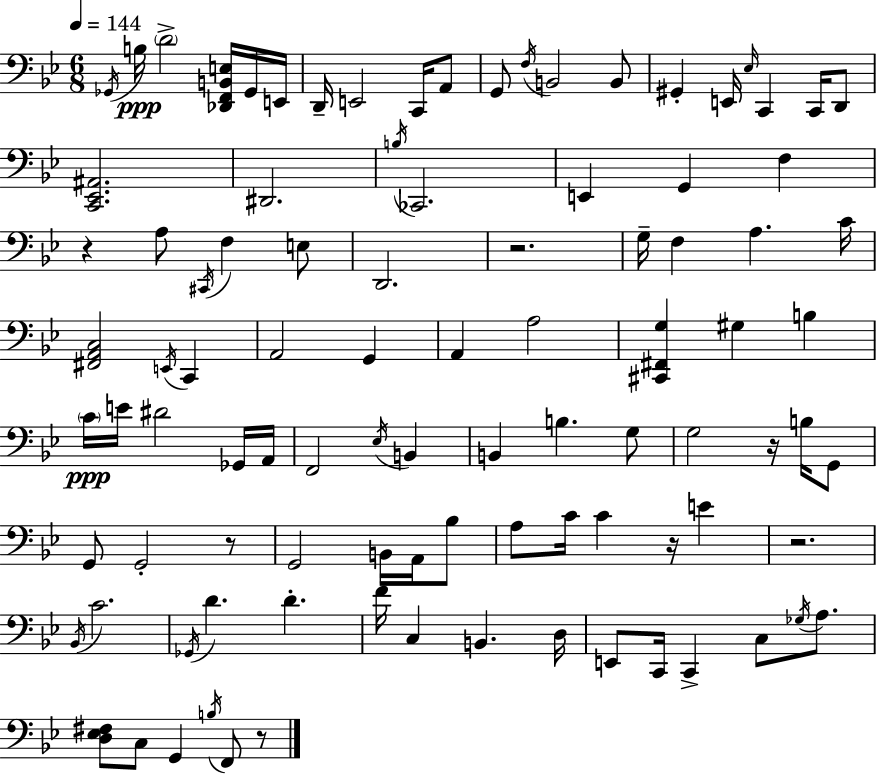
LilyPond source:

{
  \clef bass
  \numericTimeSignature
  \time 6/8
  \key bes \major
  \tempo 4 = 144
  \acciaccatura { ges,16 }\ppp b16 \parenthesize d'2-> <des, f, b, e>16 ges,16 e,16 | d,16-- e,2 c,16 a,8 | g,8 \acciaccatura { f16 } b,2 b,8 | gis,4-. e,16 \grace { ees16 } c,4 c,16 d,8 | \break <c, ees, ais,>2. | dis,2. | \acciaccatura { b16 } ces,2. | e,4 g,4 f4 | \break r4 a8 \acciaccatura { cis,16 } f4 e8 | d,2. | r2. | g16-- f4 a4. c'16 | \break <fis, a, c>2 \acciaccatura { e,16 } c,4 | a,2 g,4 | a,4 a2 | <cis, fis, g>4 gis4 b4 | \break \parenthesize c'16\ppp e'16 dis'2 ges,16 a,16 | f,2 \acciaccatura { ees16 } b,4 | b,4 b4. g8 | g2 r16 b16 g,8 | \break g,8 g,2-. r8 | g,2 b,16 a,16 bes8 | a8 c'16 c'4 r16 e'4 | r2. | \break \acciaccatura { bes,16 } c'2. | \acciaccatura { ges,16 } d'4. d'4.-. | f'16 c4 b,4. d16 | e,8 c,16 c,4-> c8 \acciaccatura { ges16 } a8. | \break <d ees fis>8 c8 g,4 \acciaccatura { b16 } f,8 r8 | \bar "|."
}